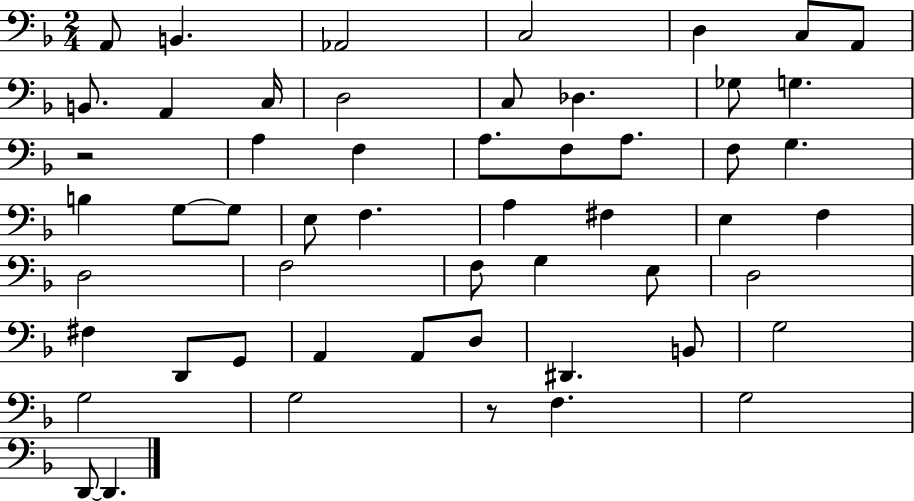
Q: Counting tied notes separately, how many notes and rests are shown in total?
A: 54